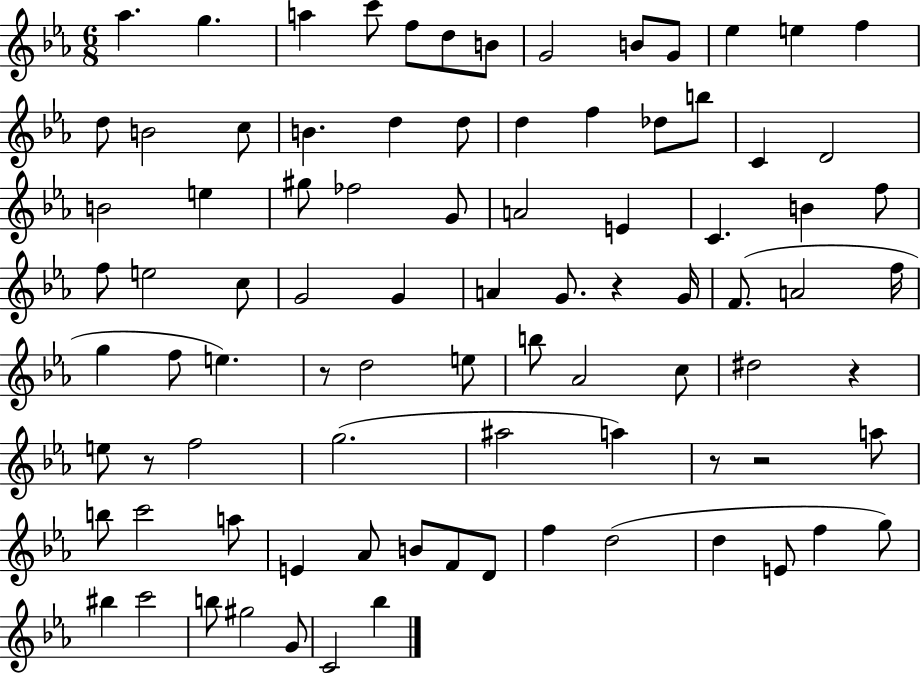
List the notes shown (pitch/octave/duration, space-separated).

Ab5/q. G5/q. A5/q C6/e F5/e D5/e B4/e G4/h B4/e G4/e Eb5/q E5/q F5/q D5/e B4/h C5/e B4/q. D5/q D5/e D5/q F5/q Db5/e B5/e C4/q D4/h B4/h E5/q G#5/e Fb5/h G4/e A4/h E4/q C4/q. B4/q F5/e F5/e E5/h C5/e G4/h G4/q A4/q G4/e. R/q G4/s F4/e. A4/h F5/s G5/q F5/e E5/q. R/e D5/h E5/e B5/e Ab4/h C5/e D#5/h R/q E5/e R/e F5/h G5/h. A#5/h A5/q R/e R/h A5/e B5/e C6/h A5/e E4/q Ab4/e B4/e F4/e D4/e F5/q D5/h D5/q E4/e F5/q G5/e B#5/q C6/h B5/e G#5/h G4/e C4/h Bb5/q